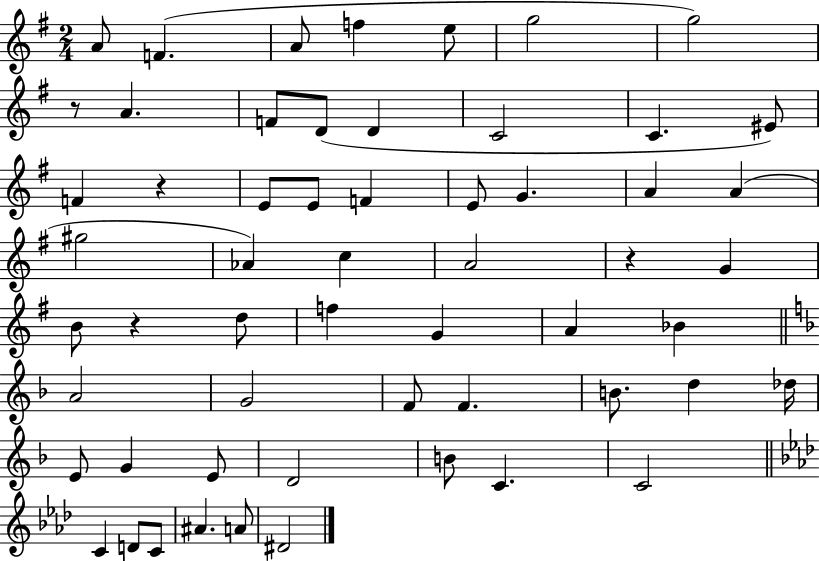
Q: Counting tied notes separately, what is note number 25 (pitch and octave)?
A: C5